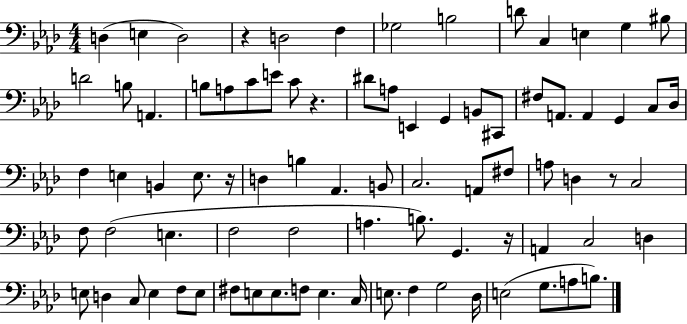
D3/q E3/q D3/h R/q D3/h F3/q Gb3/h B3/h D4/e C3/q E3/q G3/q B#3/e D4/h B3/e A2/q. B3/e A3/e C4/e E4/e C4/e R/q. D#4/e A3/e E2/q G2/q B2/e C#2/e F#3/e A2/e. A2/q G2/q C3/e Db3/s F3/q E3/q B2/q E3/e. R/s D3/q B3/q Ab2/q. B2/e C3/h. A2/e F#3/e A3/e D3/q R/e C3/h F3/e F3/h E3/q. F3/h F3/h A3/q. B3/e. G2/q. R/s A2/q C3/h D3/q E3/e D3/q C3/e E3/q F3/e E3/e F#3/e E3/e E3/e. F3/e E3/q. C3/s E3/e. F3/q G3/h Db3/s E3/h G3/e. A3/e B3/e.